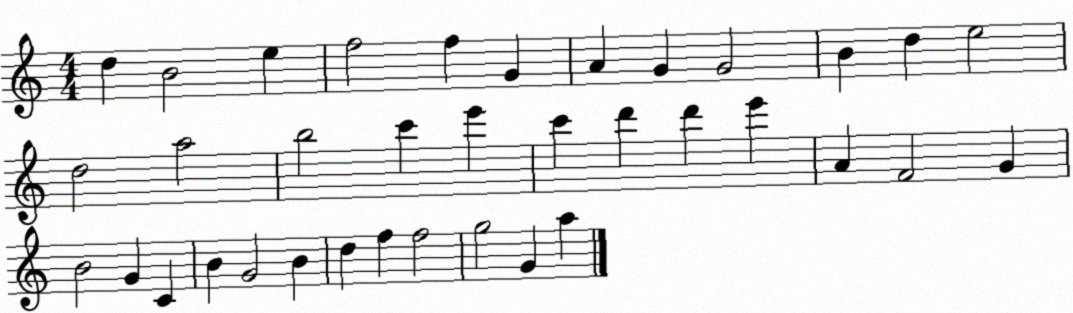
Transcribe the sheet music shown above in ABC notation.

X:1
T:
M:4/4
L:1/8
K:C
d2 B4 e2 | f4 f2 G2 | A2 G2 G4 | B2 d2 e4 |
d4 a4 | b4 c'2 e'2 | c'2 d'2 d'2 e'2 | A2 F4 G2 |
B4 G2 C2 | B2 G4 B2 | d2 f2 f4 | g4 G2 a2 |]